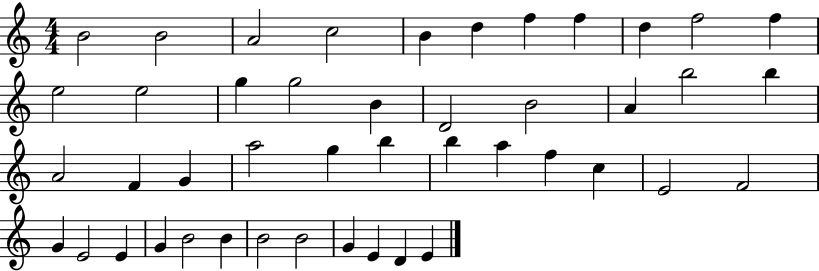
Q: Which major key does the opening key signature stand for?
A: C major